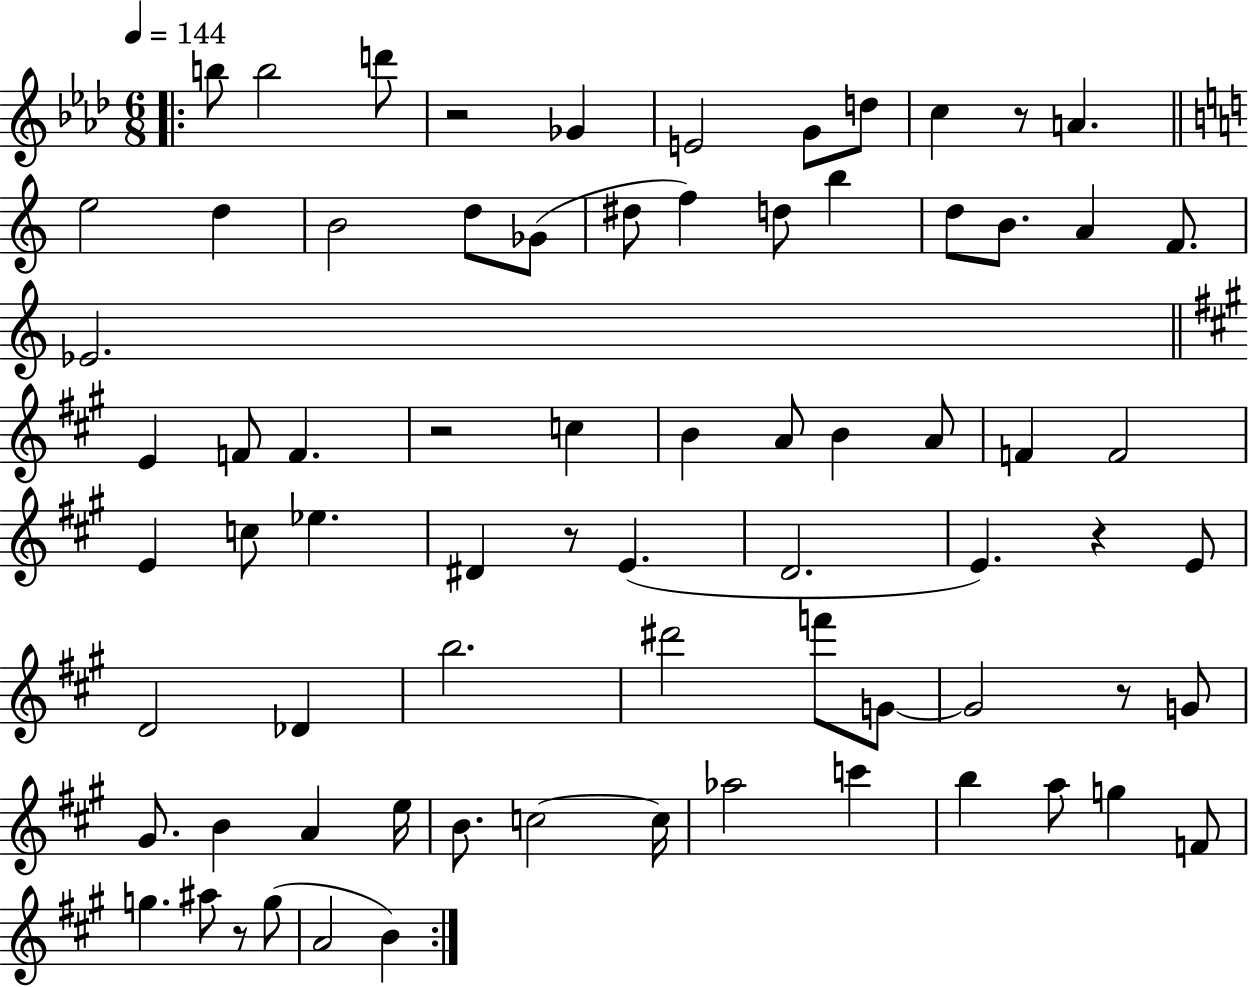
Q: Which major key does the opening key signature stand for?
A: Ab major